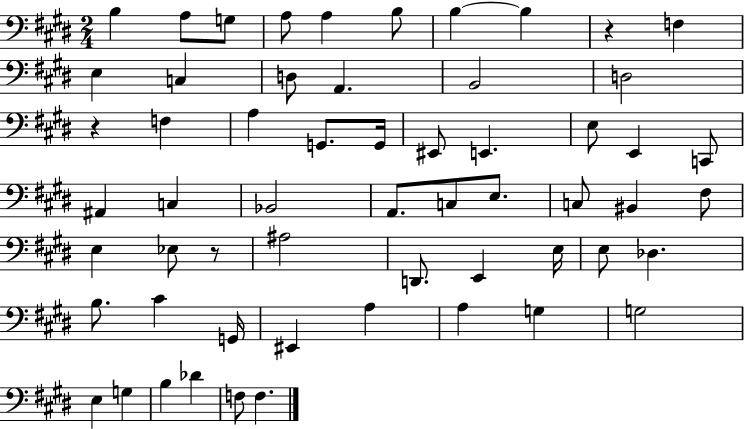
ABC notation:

X:1
T:
M:2/4
L:1/8
K:E clef=bass
B,2 A, =G, | A, A,2 B, | B,2- B,2 | z2 =F,2 |
E,2 =C,2 | =D, A,,3 | B,,4 | =D,4 |
z2 =F,2 | A,2 =G,,3/2 =G,,/2 | ^E,, =E,,3 | E, E,,2 =C,, |
^A,,2 =C,2 | _B,,4 | A,,3/2 =C, E,3/2 | =C, ^B,,2 F, |
E,2 _E, z | ^A,4 | =D,,3/2 E,,2 E,/2 | E, _D,3 |
B,3/2 C2 =G,,/2 | ^E,,2 A,2 | A,2 =G,2 | =G,4 |
E,2 =G,2 | B,2 _D2 | =F, =F,3 |]